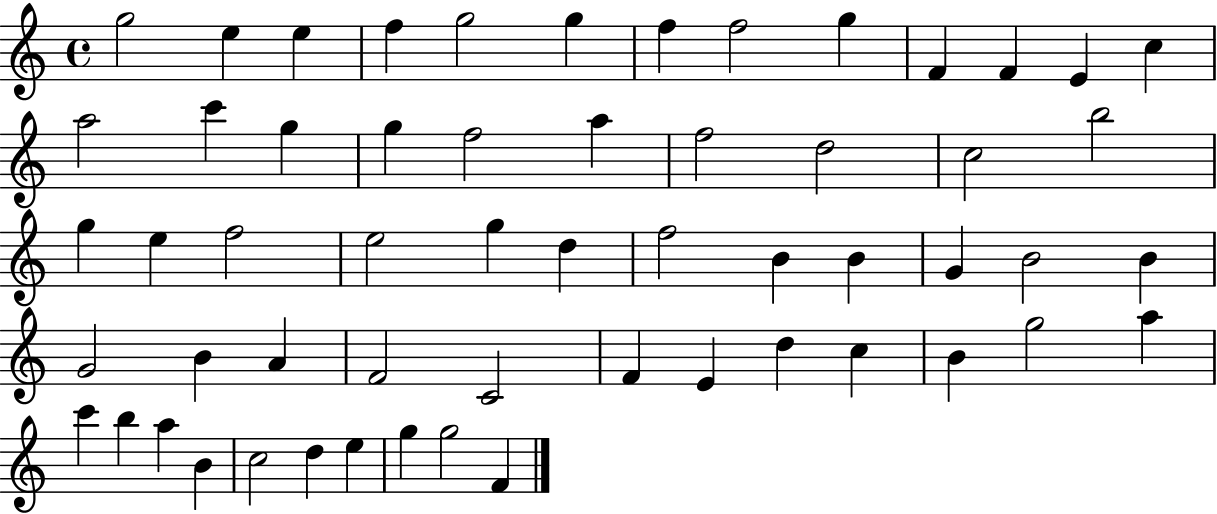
X:1
T:
M:C
L:1/8
K:C
g4 e2 e2 | f2 g4 g2 | f2 f4 g2 | F2 F2 E2 c2 |
a4 c'2 g2 | g2 f4 a2 | f4 d4 | c4 b4 |
g2 e2 f4 | e4 g2 d2 | f4 B2 B2 | G2 B4 B2 |
G4 B2 A2 | F4 C4 | F2 E2 d2 c2 | B2 g4 a2 |
c'2 b2 a2 B2 | c4 d2 e2 | g2 g4 F2 |]